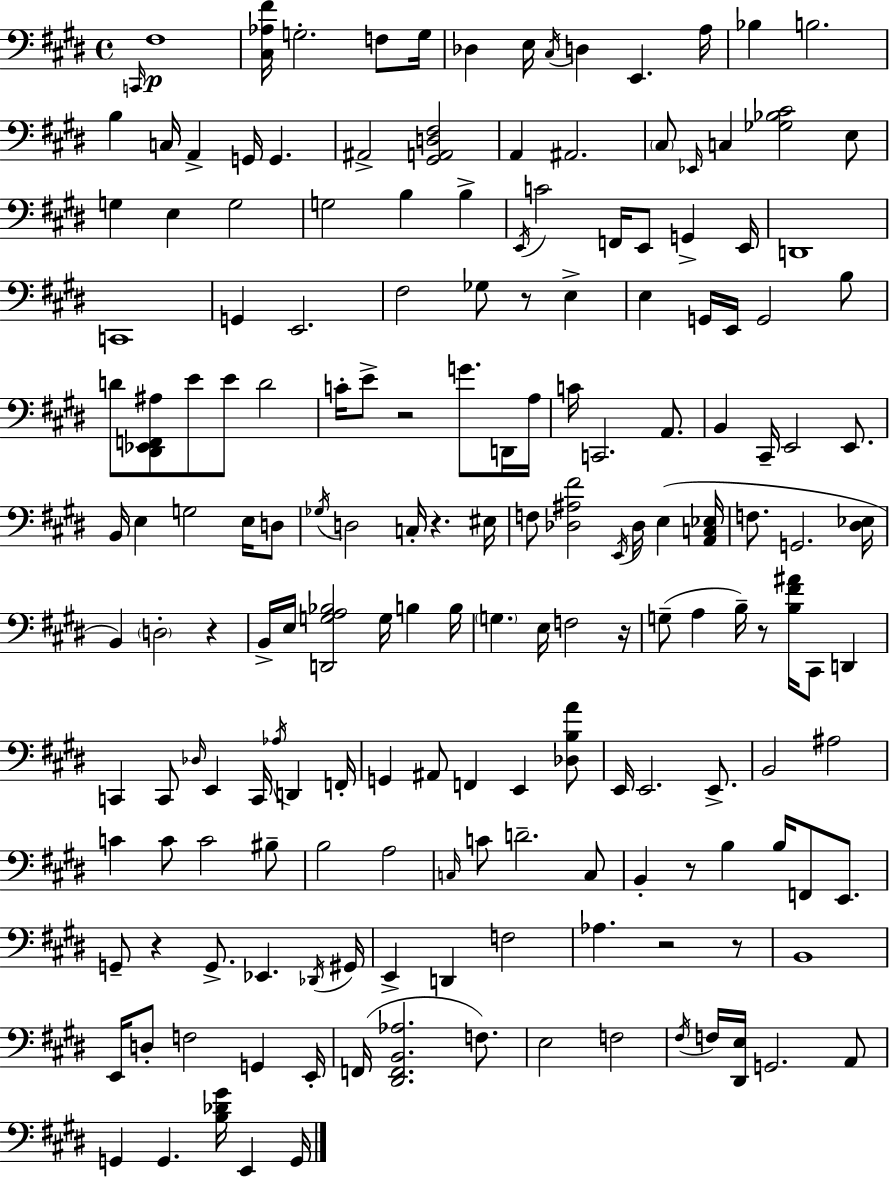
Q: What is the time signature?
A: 4/4